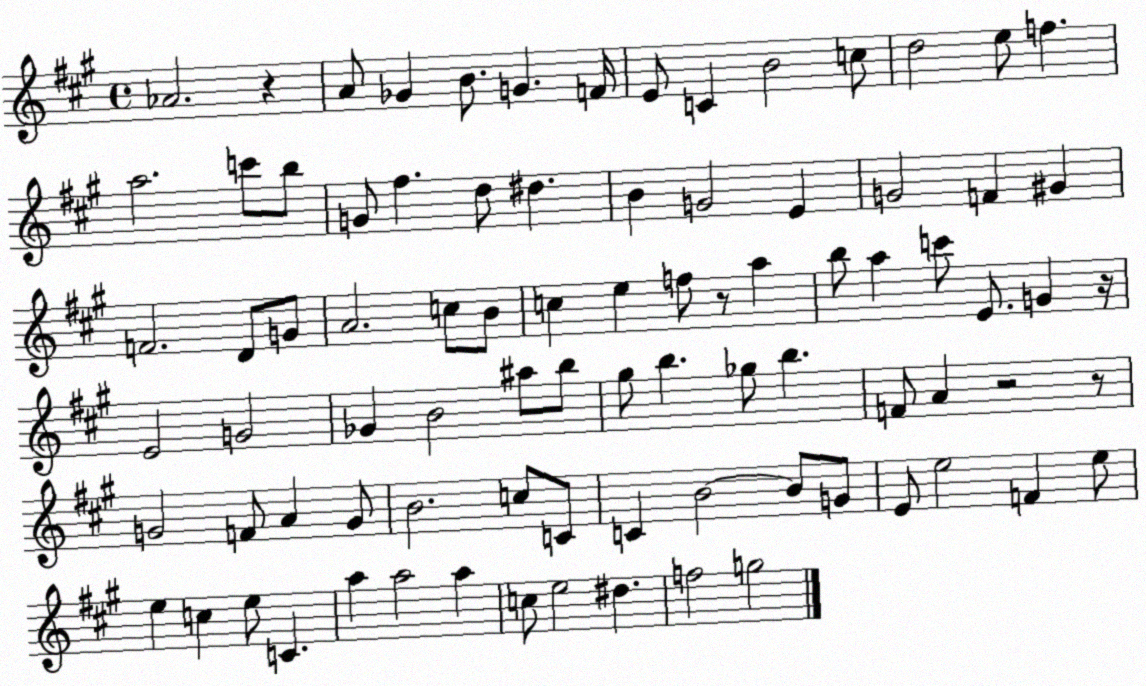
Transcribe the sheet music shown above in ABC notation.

X:1
T:
M:C
L:1/8
K:A
_A6 z2 | A _G2 B3/2 =G3 =F/2 | E =C2 B4 =c | d4 e =f3 |
a6 =c' b | =G f3 d ^d3 | B2 =G4 E2 | =G4 =F2 ^G2 |
=F6 D =G | A6 =c B | =c2 e2 =f z a2 | b a2 =c' E3/2 =G2 z/2 |
E4 =G4 | _G2 B4 ^a b | g b3 _g b3 | =F A2 z4 z |
=G4 =F A2 =G | B6 =c =C | =C2 B4- B =G | E e4 =F2 e |
e2 =c2 e =C3 | a2 a4 a2 | =c e4 ^d3 | =f4 =g4 |]